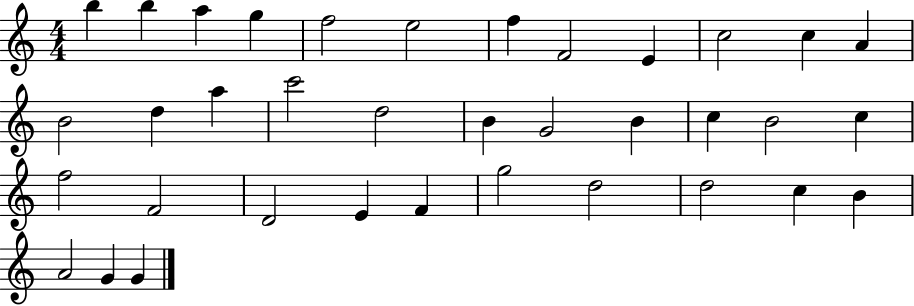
B5/q B5/q A5/q G5/q F5/h E5/h F5/q F4/h E4/q C5/h C5/q A4/q B4/h D5/q A5/q C6/h D5/h B4/q G4/h B4/q C5/q B4/h C5/q F5/h F4/h D4/h E4/q F4/q G5/h D5/h D5/h C5/q B4/q A4/h G4/q G4/q